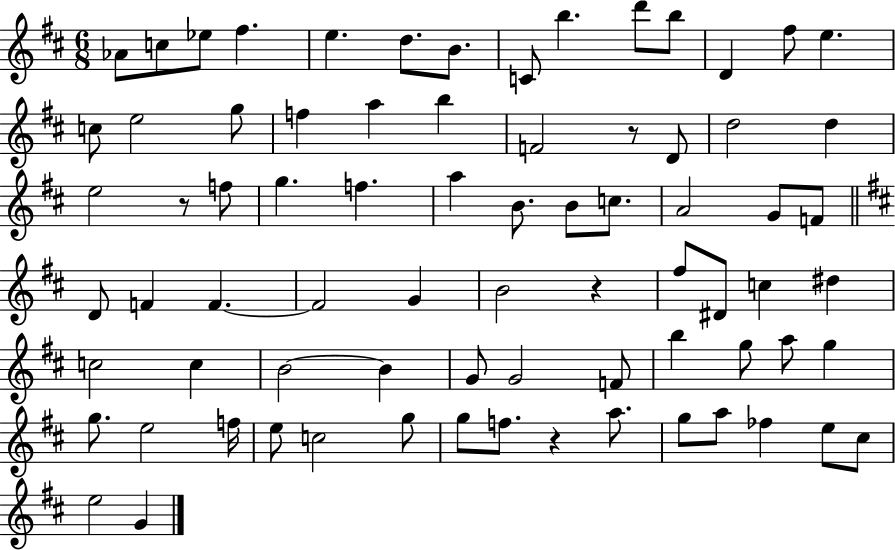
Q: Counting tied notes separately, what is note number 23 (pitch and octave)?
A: D5